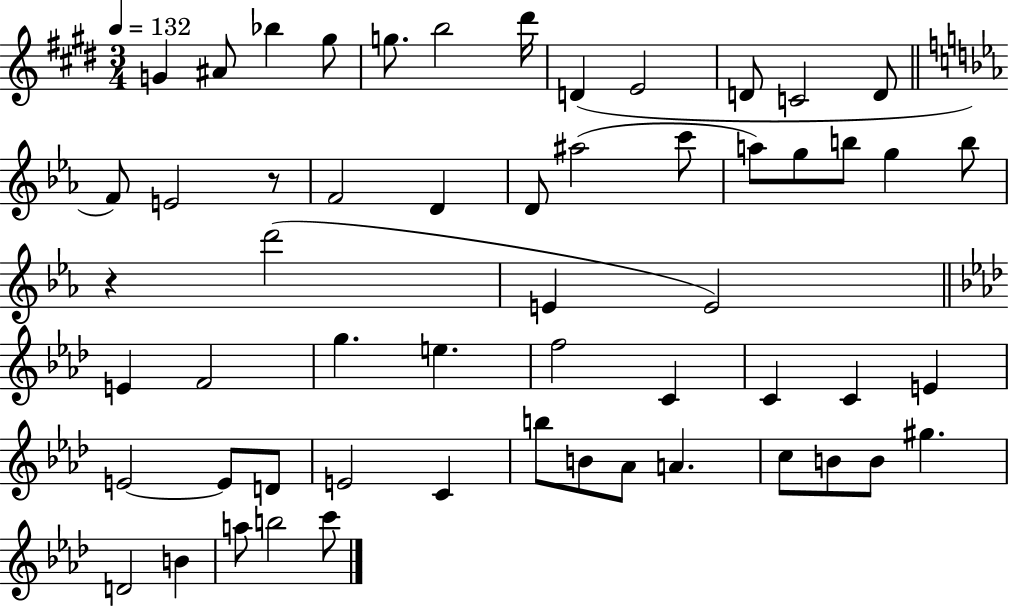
X:1
T:
M:3/4
L:1/8
Q:1/4=132
K:E
=G2 ^A _b2 ^g | =g3/2 b4 d'/2 | (=D2 E4 | =D =C4 =D ||
K:Eb
F) =E4 z | F4 D2 | D (^a4 c' | =a) g =b g2 =b |
z2 (d'4 | =E2 =E4) ||
K:Ab
=E2 F4 | g3 =e3 | f4 C2 | C2 C2 =E2 |
=E4- =E =D | =E4 C2 | =b =B A =A3 | c =B =B ^g3 |
=D4 =B2 | =a =b4 c' |]